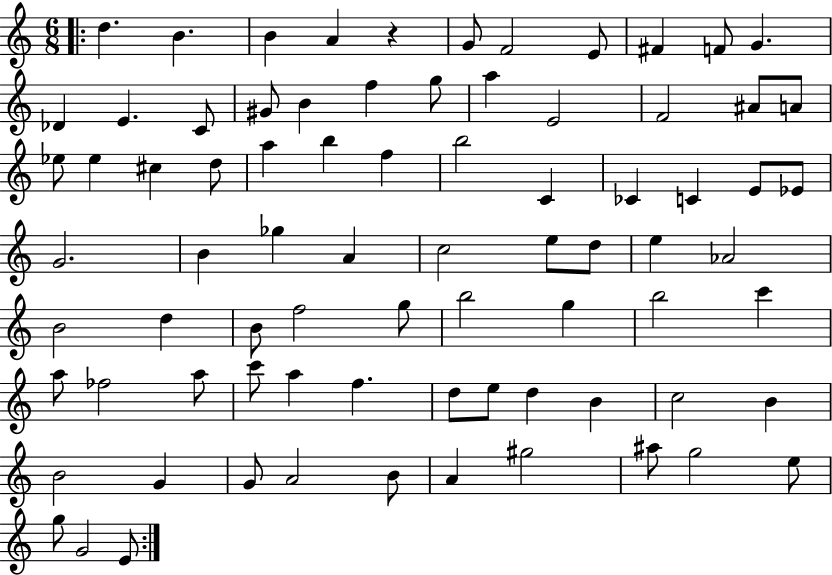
D5/q. B4/q. B4/q A4/q R/q G4/e F4/h E4/e F#4/q F4/e G4/q. Db4/q E4/q. C4/e G#4/e B4/q F5/q G5/e A5/q E4/h F4/h A#4/e A4/e Eb5/e Eb5/q C#5/q D5/e A5/q B5/q F5/q B5/h C4/q Cb4/q C4/q E4/e Eb4/e G4/h. B4/q Gb5/q A4/q C5/h E5/e D5/e E5/q Ab4/h B4/h D5/q B4/e F5/h G5/e B5/h G5/q B5/h C6/q A5/e Fb5/h A5/e C6/e A5/q F5/q. D5/e E5/e D5/q B4/q C5/h B4/q B4/h G4/q G4/e A4/h B4/e A4/q G#5/h A#5/e G5/h E5/e G5/e G4/h E4/e